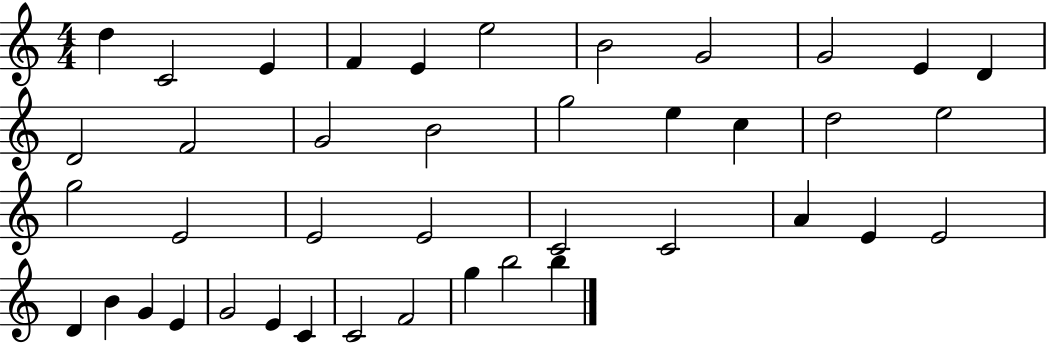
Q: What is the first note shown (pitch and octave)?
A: D5